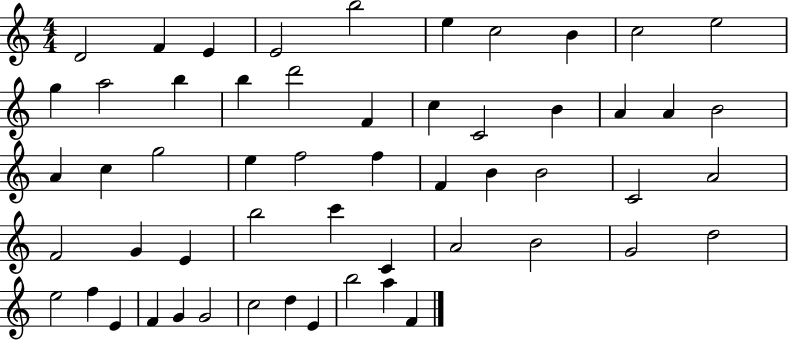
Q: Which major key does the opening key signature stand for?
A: C major